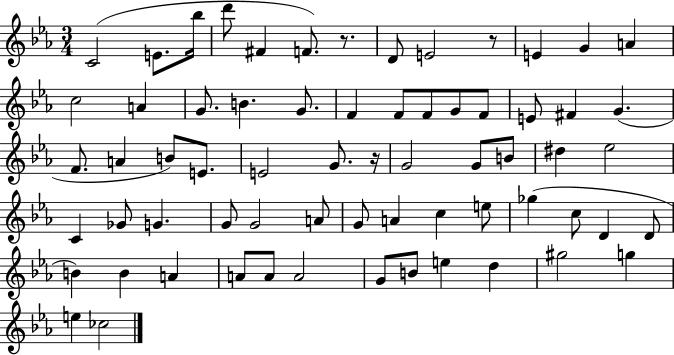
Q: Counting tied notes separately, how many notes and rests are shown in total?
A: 66